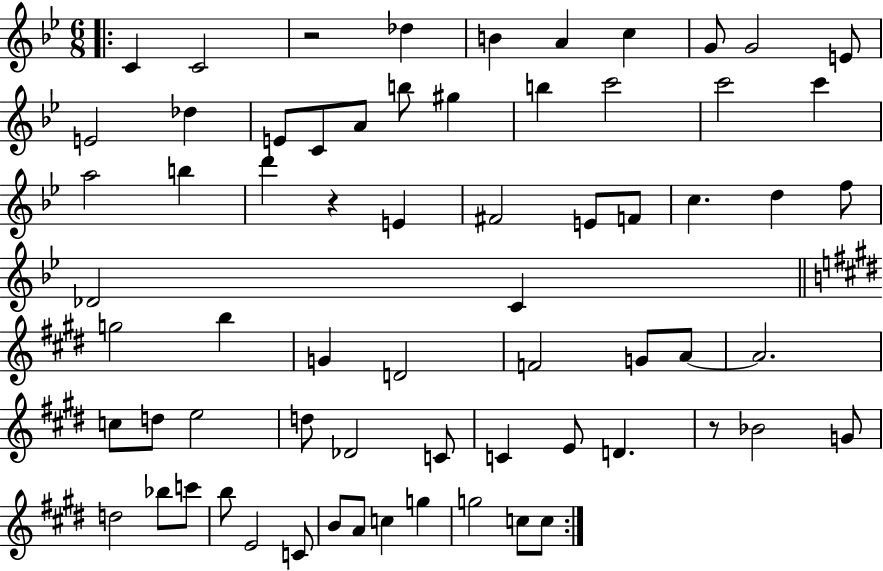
{
  \clef treble
  \numericTimeSignature
  \time 6/8
  \key bes \major
  \repeat volta 2 { \bar ".|:" c'4 c'2 | r2 des''4 | b'4 a'4 c''4 | g'8 g'2 e'8 | \break e'2 des''4 | e'8 c'8 a'8 b''8 gis''4 | b''4 c'''2 | c'''2 c'''4 | \break a''2 b''4 | d'''4 r4 e'4 | fis'2 e'8 f'8 | c''4. d''4 f''8 | \break des'2 c'4 | \bar "||" \break \key e \major g''2 b''4 | g'4 d'2 | f'2 g'8 a'8~ | a'2. | \break c''8 d''8 e''2 | d''8 des'2 c'8 | c'4 e'8 d'4. | r8 bes'2 g'8 | \break d''2 bes''8 c'''8 | b''8 e'2 c'8 | b'8 a'8 c''4 g''4 | g''2 c''8 c''8 | \break }
}